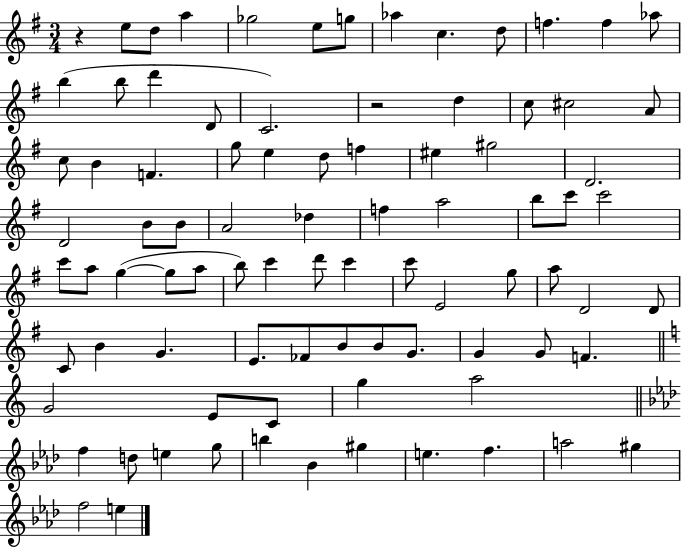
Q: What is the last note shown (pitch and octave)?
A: E5